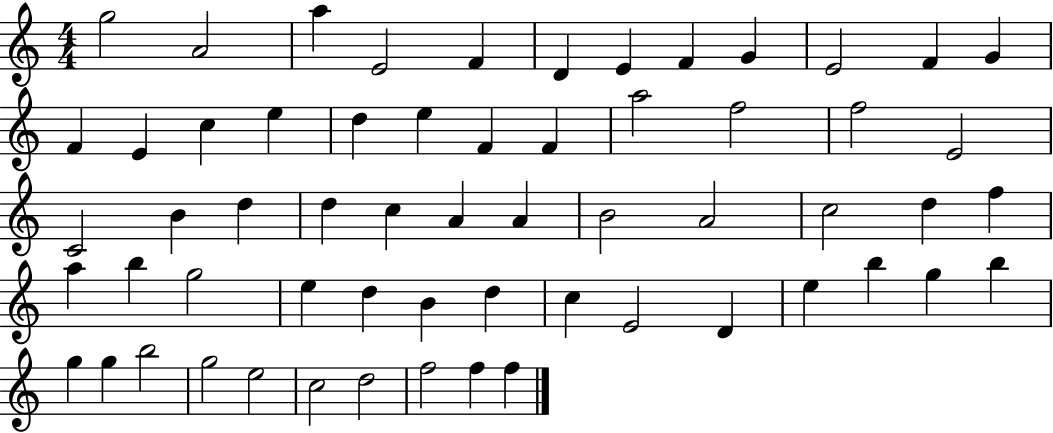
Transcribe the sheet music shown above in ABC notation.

X:1
T:
M:4/4
L:1/8
K:C
g4 A4 | a2 E4 F2 | D2 E2 F2 G2 | E4 F2 G2 |
F2 E2 c2 e2 | d2 e2 F2 F2 | a4 f4 | f4 E4 |
C4 B2 d2 | d2 c2 A2 A2 | B4 A4 | c4 d2 f2 |
a2 b2 g4 | e2 d2 B2 d2 | c2 E4 D2 | e2 b2 g2 b2 |
g2 g2 b4 | g4 e4 | c4 d4 | f4 f2 f2 |]